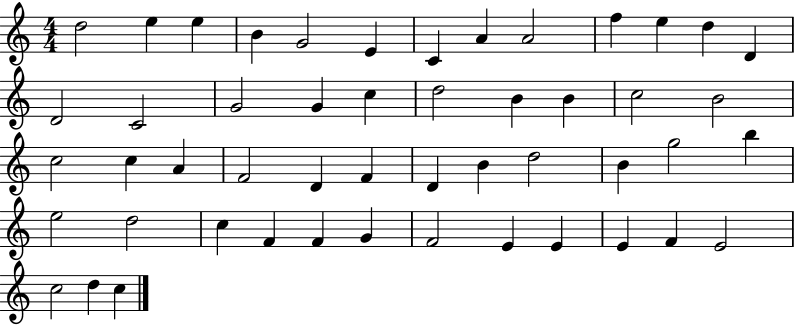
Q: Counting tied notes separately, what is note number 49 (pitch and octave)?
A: D5